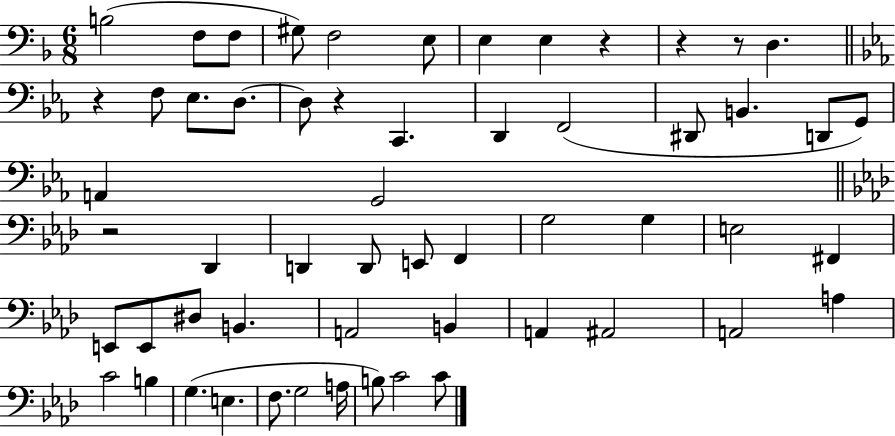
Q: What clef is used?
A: bass